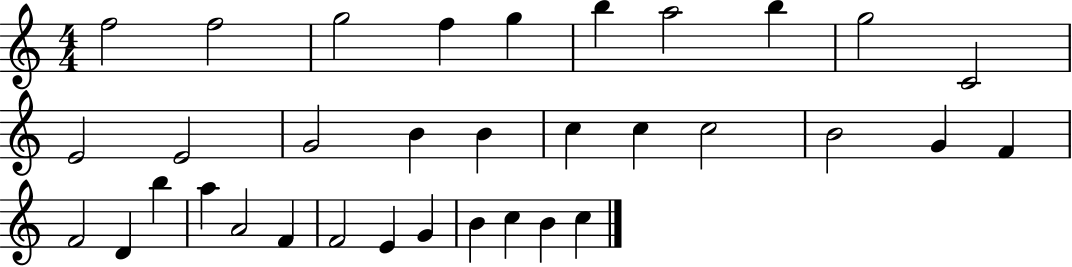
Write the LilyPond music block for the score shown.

{
  \clef treble
  \numericTimeSignature
  \time 4/4
  \key c \major
  f''2 f''2 | g''2 f''4 g''4 | b''4 a''2 b''4 | g''2 c'2 | \break e'2 e'2 | g'2 b'4 b'4 | c''4 c''4 c''2 | b'2 g'4 f'4 | \break f'2 d'4 b''4 | a''4 a'2 f'4 | f'2 e'4 g'4 | b'4 c''4 b'4 c''4 | \break \bar "|."
}